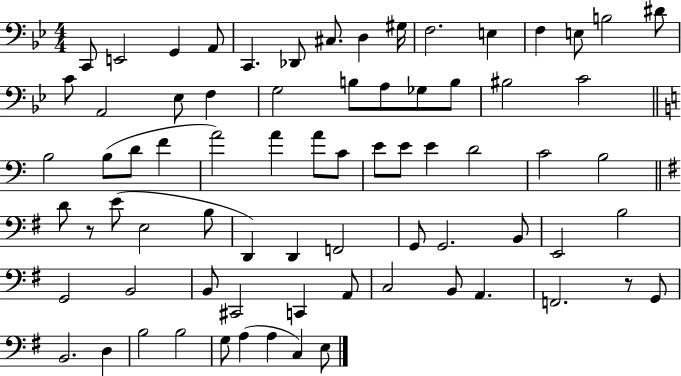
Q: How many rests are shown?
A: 2